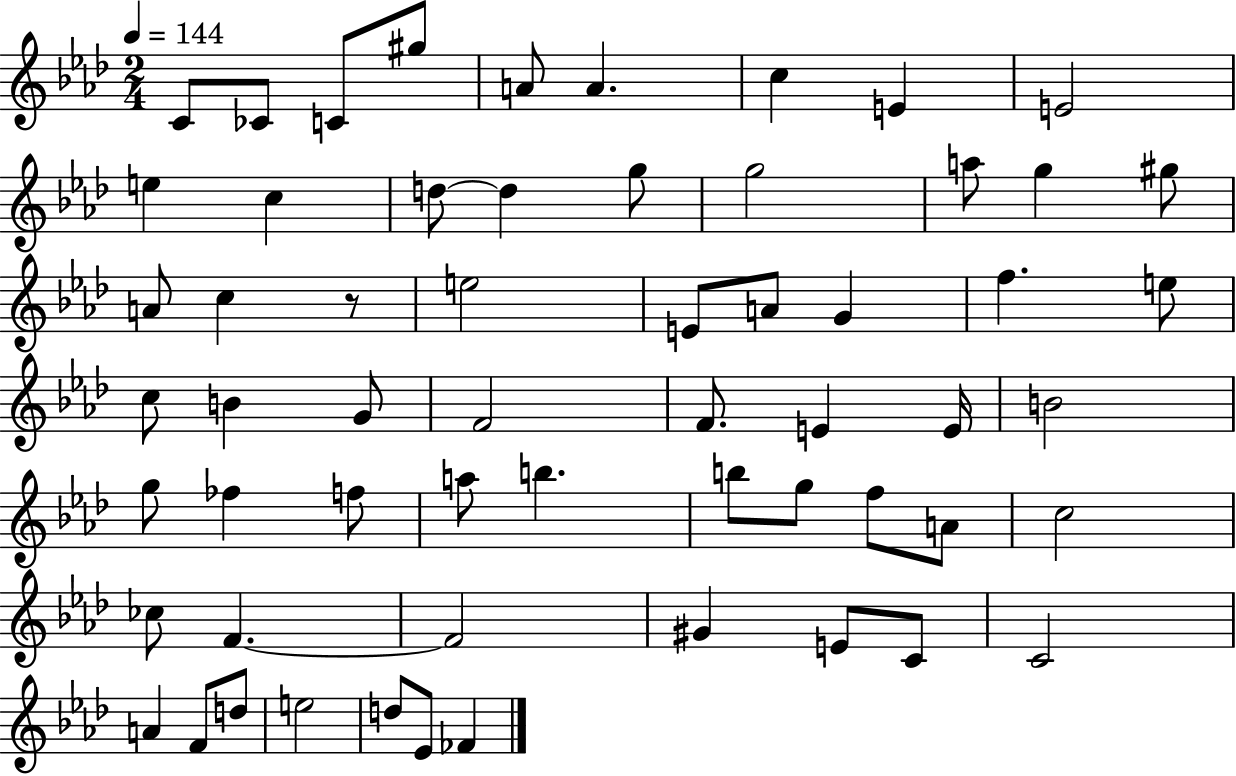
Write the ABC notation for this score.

X:1
T:
M:2/4
L:1/8
Q:1/4=144
K:Ab
C _C =C ^g | =A =A3 | c2 =E2 | =E4 |
=e2 c2 | =d- =d2 g | g4 | =a g2 ^g |
=A c2 z | =e4 | =E =A G2 | f3 =e |
c =B2 G | F4 | F3/2 =E2 =E/2 | =B4 |
g _f2 =f | =a =b3 | =b g f =A | c4 |
_c F3- | F4 | ^G2 =E C | C4 |
=A2 F =d | =e4 | =d E _F2 |]